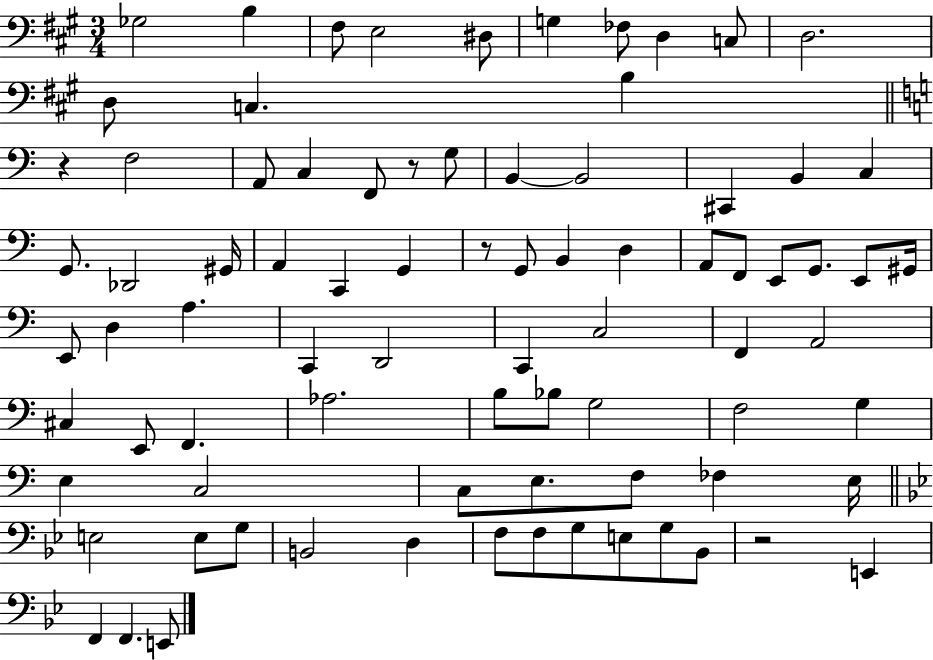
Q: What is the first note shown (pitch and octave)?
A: Gb3